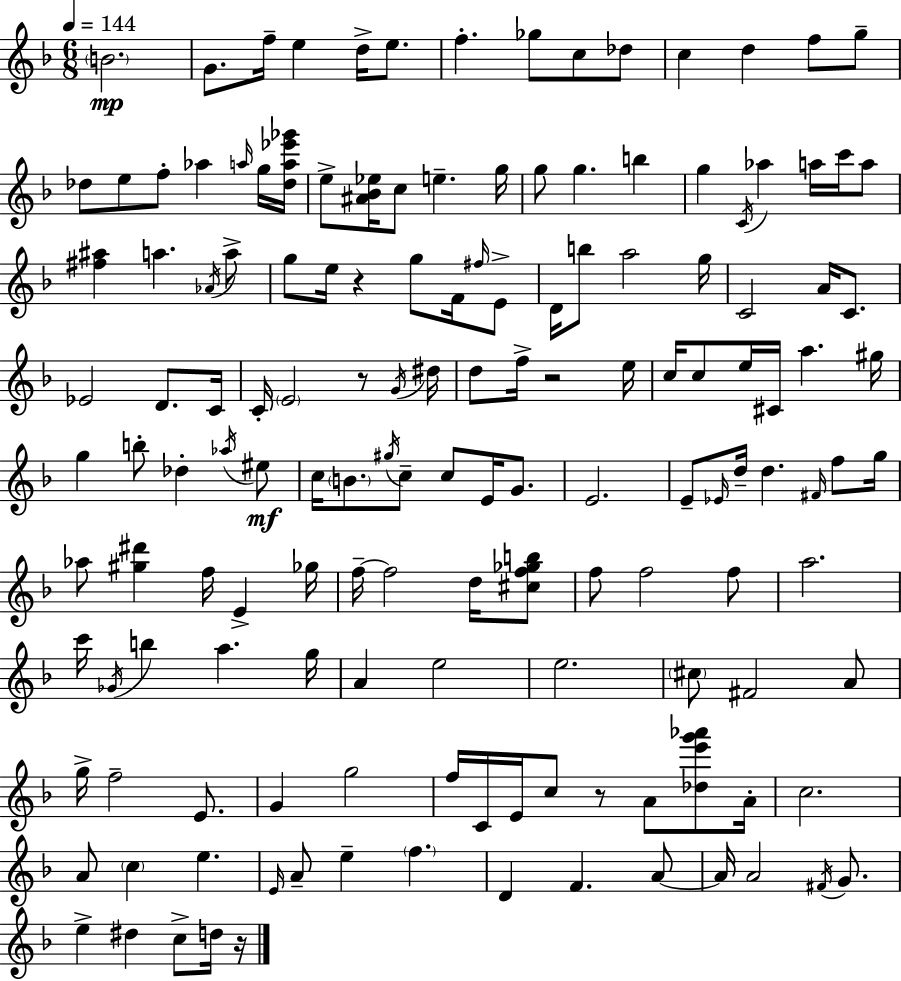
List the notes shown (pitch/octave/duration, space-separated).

B4/h. G4/e. F5/s E5/q D5/s E5/e. F5/q. Gb5/e C5/e Db5/e C5/q D5/q F5/e G5/e Db5/e E5/e F5/e Ab5/q {A5/s} G5/s [Db5,A5,Eb6,Gb6]/s E5/e [A#4,Bb4,Eb5]/s C5/e E5/q. G5/s G5/e G5/q. B5/q G5/q {C4/s} Ab5/q A5/s C6/s A5/e [F#5,A#5]/q A5/q. {Ab4/s} A5/e G5/e E5/s R/q G5/e F4/s {F#5/s} E4/e D4/s B5/e A5/h G5/s C4/h A4/s C4/e. Eb4/h D4/e. C4/s C4/s E4/h R/e {G4/s} D#5/s D5/e F5/s R/h E5/s C5/s C5/e E5/s C#4/s A5/q. G#5/s G5/q B5/e Db5/q {Ab5/s} E#5/e C5/s B4/e. {G#5/s} C5/e C5/e E4/s G4/e. E4/h. E4/e {Eb4/s} D5/s D5/q. {F#4/s} F5/e G5/s Ab5/e [G#5,D#6]/q F5/s E4/q Gb5/s F5/s F5/h D5/s [C#5,F5,Gb5,B5]/e F5/e F5/h F5/e A5/h. C6/s {Gb4/s} B5/q A5/q. G5/s A4/q E5/h E5/h. C#5/e F#4/h A4/e G5/s F5/h E4/e. G4/q G5/h F5/s C4/s E4/s C5/e R/e A4/e [Db5,E6,G6,Ab6]/e A4/s C5/h. A4/e C5/q E5/q. {E4/s} A4/e E5/q F5/q. D4/q F4/q. A4/e A4/s A4/h {F#4/s} G4/e. E5/q D#5/q C5/e D5/s R/s